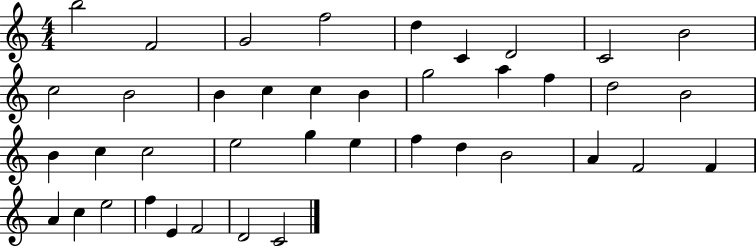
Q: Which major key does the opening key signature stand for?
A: C major